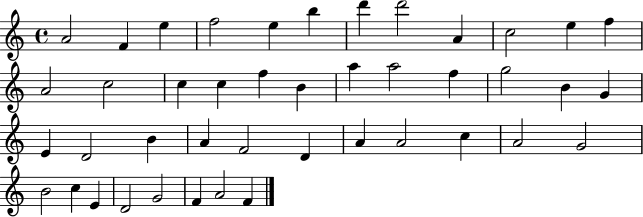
{
  \clef treble
  \time 4/4
  \defaultTimeSignature
  \key c \major
  a'2 f'4 e''4 | f''2 e''4 b''4 | d'''4 d'''2 a'4 | c''2 e''4 f''4 | \break a'2 c''2 | c''4 c''4 f''4 b'4 | a''4 a''2 f''4 | g''2 b'4 g'4 | \break e'4 d'2 b'4 | a'4 f'2 d'4 | a'4 a'2 c''4 | a'2 g'2 | \break b'2 c''4 e'4 | d'2 g'2 | f'4 a'2 f'4 | \bar "|."
}